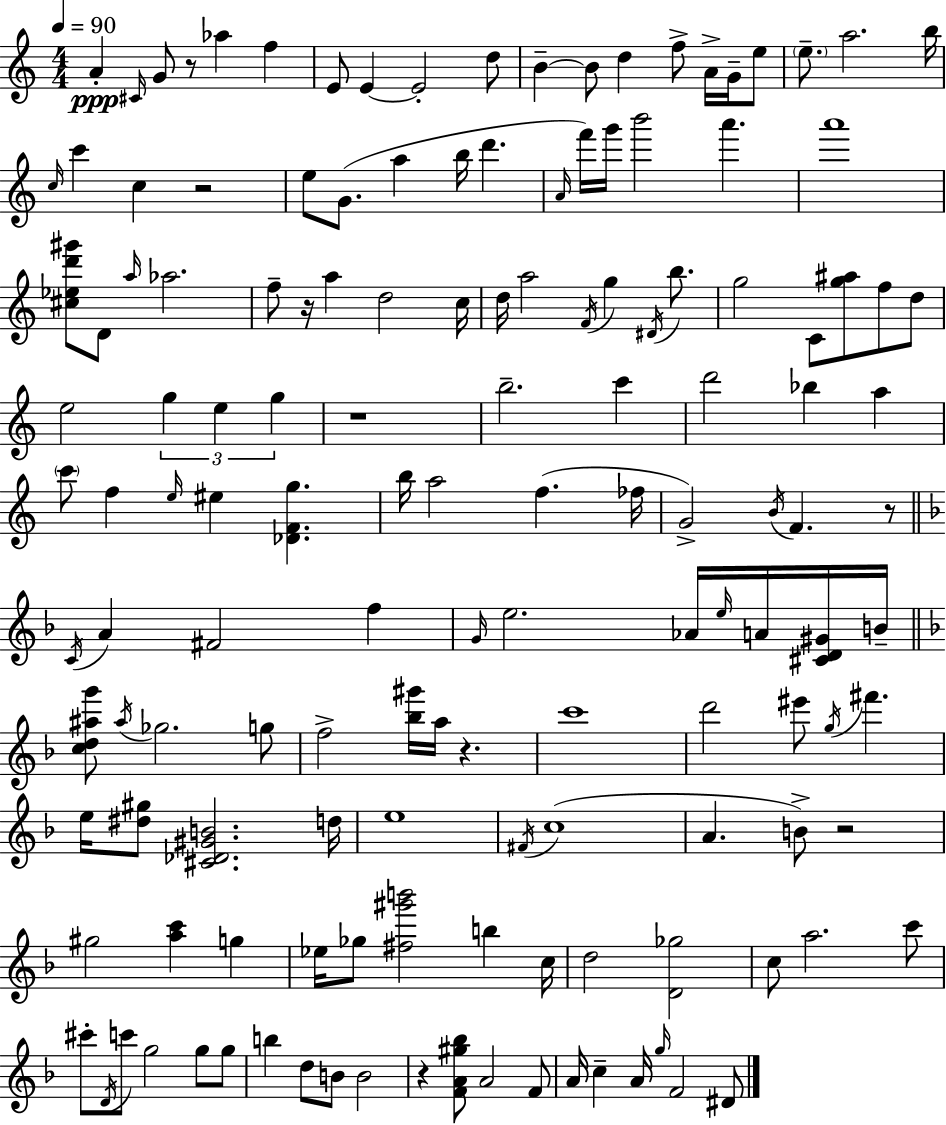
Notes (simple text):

A4/q {C#4/s} G4/e R/e Ab5/q F5/q E4/e E4/q E4/h D5/e B4/q B4/e D5/q F5/e A4/s G4/s E5/e E5/e. A5/h. B5/s {C5/s} C6/q C5/q R/h E5/e G4/e. A5/q B5/s D6/q. {A4/s} F6/s G6/s B6/h A6/q. A6/w [C#5,Eb5,D6,G#6]/e D4/e {A5/s} Ab5/h. F5/e R/s A5/q D5/h C5/s D5/s A5/h {F4/s} G5/q {D#4/s} B5/e. G5/h C4/e [G5,A#5]/e F5/e D5/e E5/h 3(G5/q E5/q G5/q) R/w B5/h. C6/q D6/h Bb5/q A5/q C6/e F5/q {E5/s} E#5/q [Db4,F4,G5]/q. B5/s A5/h F5/q. Fb5/s G4/h {B4/s} F4/q. R/e {C4/s} A4/q F#4/h F5/q {G4/s} E5/h. Ab4/s {E5/s} A4/s [C#4,D4,G#4]/s B4/s [C5,D5,A#5,G6]/e {A#5/s} Gb5/h. G5/e F5/h [Bb5,G#6]/s A5/s R/q. C6/w D6/h E#6/e {G5/s} F#6/q. E5/s [D#5,G#5]/e [C#4,Db4,G#4,B4]/h. D5/s E5/w {F#4/s} C5/w A4/q. B4/e R/h G#5/h [A5,C6]/q G5/q Eb5/s Gb5/e [F#5,G#6,B6]/h B5/q C5/s D5/h [D4,Gb5]/h C5/e A5/h. C6/e C#6/e {D4/s} C6/e G5/h G5/e G5/e B5/q D5/e B4/e B4/h R/q [F4,A4,G#5,Bb5]/e A4/h F4/e A4/s C5/q A4/s {G5/s} F4/h D#4/e